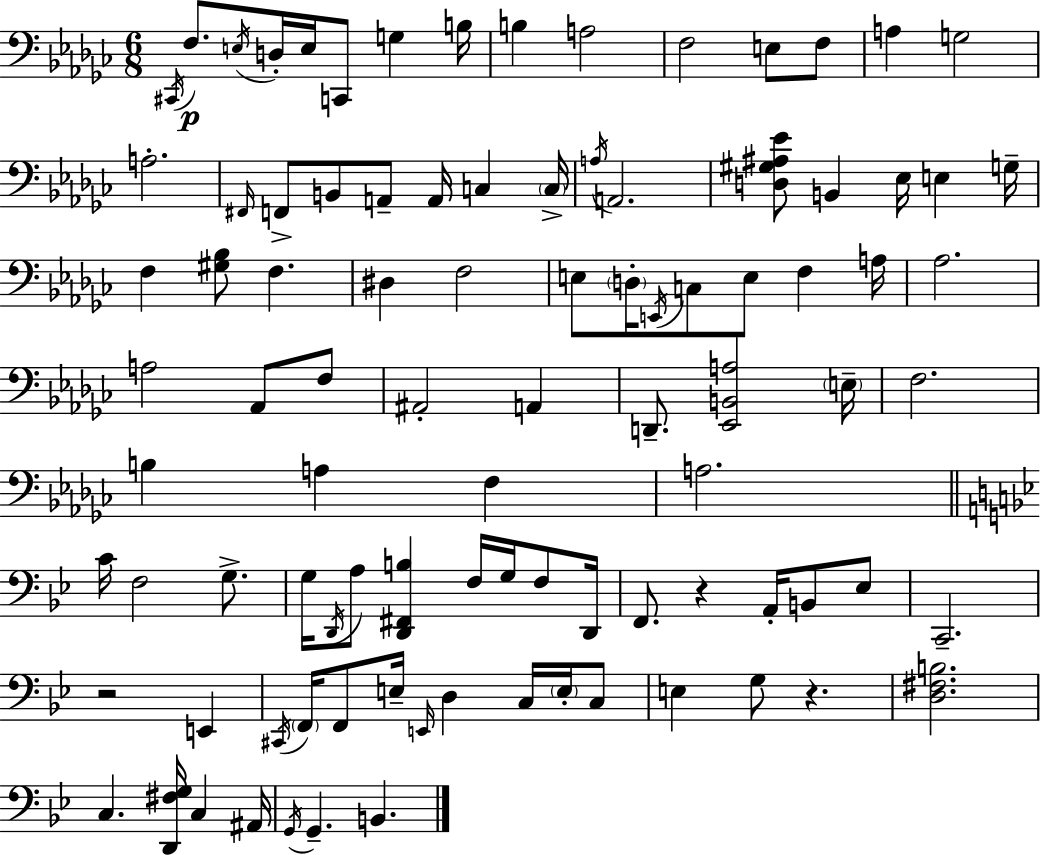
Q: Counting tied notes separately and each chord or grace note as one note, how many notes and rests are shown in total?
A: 95